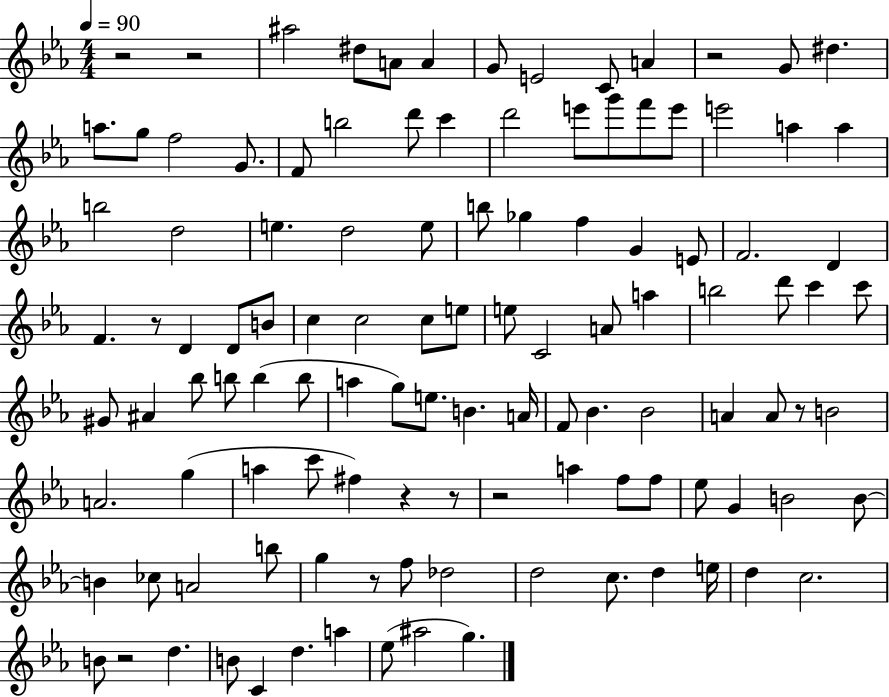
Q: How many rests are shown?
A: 10